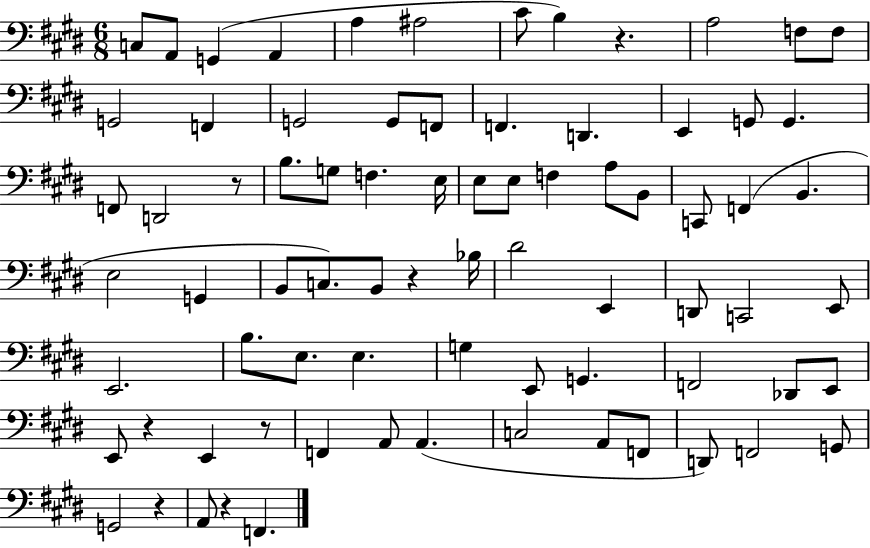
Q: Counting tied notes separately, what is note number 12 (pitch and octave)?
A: G2